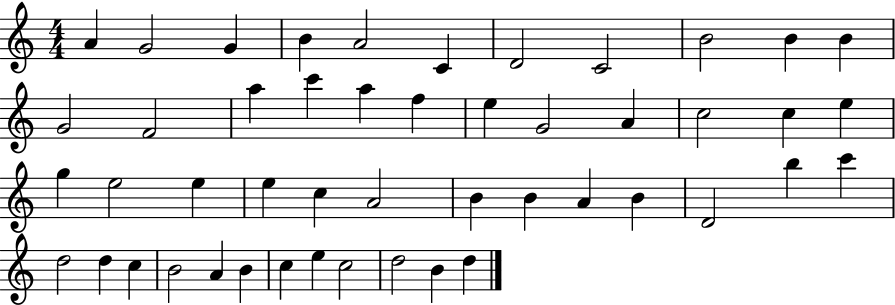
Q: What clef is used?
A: treble